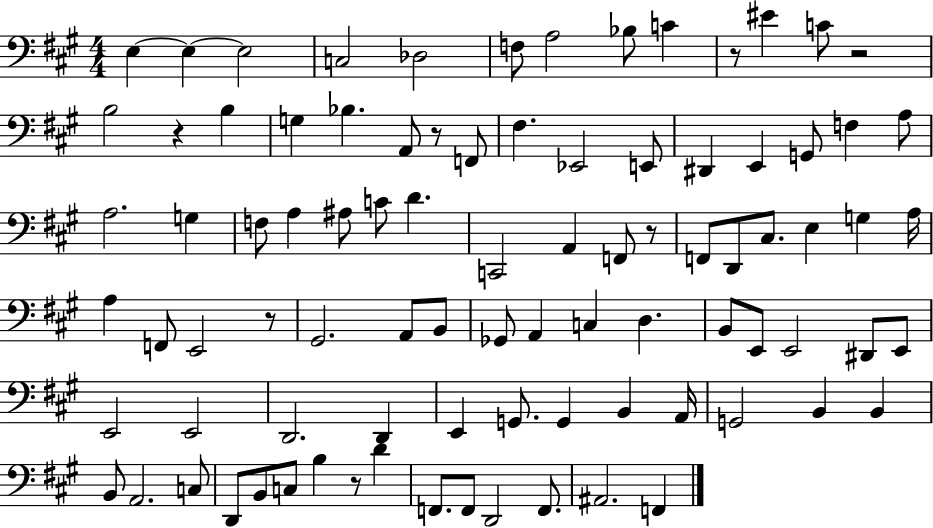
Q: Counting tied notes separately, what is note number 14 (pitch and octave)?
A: G3